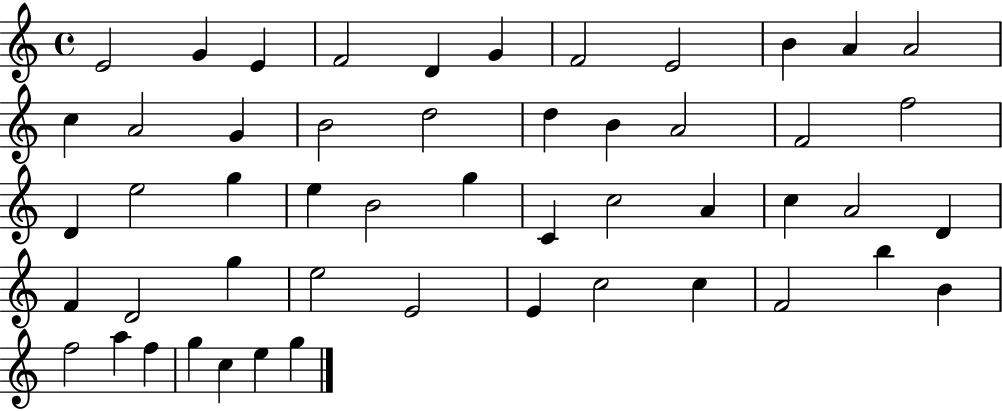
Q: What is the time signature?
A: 4/4